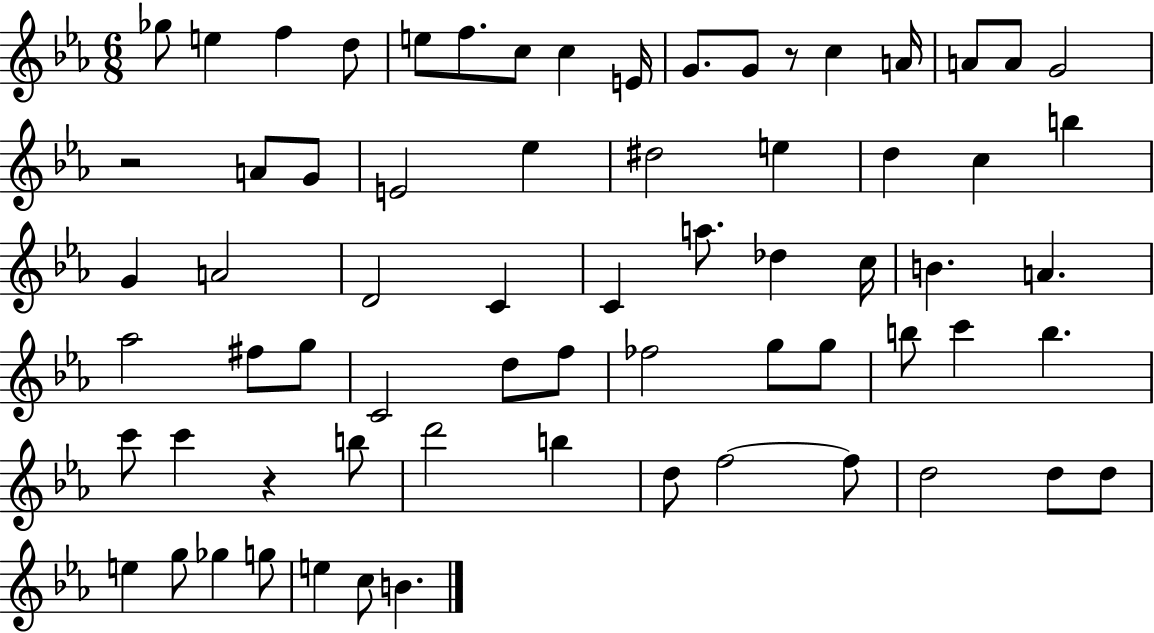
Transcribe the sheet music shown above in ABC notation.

X:1
T:
M:6/8
L:1/8
K:Eb
_g =e2 f2 d | =e f3/2 c c2 =E/2 | G3/2 G z c2 =A/2 | =A =A G4 |
z4 =A G | =E4 _e2 | ^d4 =e2 | d2 c2 =b2 |
G2 =A4 | D4 C2 | C2 =a3/2 _d2 c/2 | =B3 =A3 |
a4 ^f g | C4 d f | _f4 g g | =b c'2 =b3 |
c' c'2 z2 =b | d'4 =b2 | d f4- f | d4 d d |
=e2 g _g2 =g | =e2 c =B3 |]